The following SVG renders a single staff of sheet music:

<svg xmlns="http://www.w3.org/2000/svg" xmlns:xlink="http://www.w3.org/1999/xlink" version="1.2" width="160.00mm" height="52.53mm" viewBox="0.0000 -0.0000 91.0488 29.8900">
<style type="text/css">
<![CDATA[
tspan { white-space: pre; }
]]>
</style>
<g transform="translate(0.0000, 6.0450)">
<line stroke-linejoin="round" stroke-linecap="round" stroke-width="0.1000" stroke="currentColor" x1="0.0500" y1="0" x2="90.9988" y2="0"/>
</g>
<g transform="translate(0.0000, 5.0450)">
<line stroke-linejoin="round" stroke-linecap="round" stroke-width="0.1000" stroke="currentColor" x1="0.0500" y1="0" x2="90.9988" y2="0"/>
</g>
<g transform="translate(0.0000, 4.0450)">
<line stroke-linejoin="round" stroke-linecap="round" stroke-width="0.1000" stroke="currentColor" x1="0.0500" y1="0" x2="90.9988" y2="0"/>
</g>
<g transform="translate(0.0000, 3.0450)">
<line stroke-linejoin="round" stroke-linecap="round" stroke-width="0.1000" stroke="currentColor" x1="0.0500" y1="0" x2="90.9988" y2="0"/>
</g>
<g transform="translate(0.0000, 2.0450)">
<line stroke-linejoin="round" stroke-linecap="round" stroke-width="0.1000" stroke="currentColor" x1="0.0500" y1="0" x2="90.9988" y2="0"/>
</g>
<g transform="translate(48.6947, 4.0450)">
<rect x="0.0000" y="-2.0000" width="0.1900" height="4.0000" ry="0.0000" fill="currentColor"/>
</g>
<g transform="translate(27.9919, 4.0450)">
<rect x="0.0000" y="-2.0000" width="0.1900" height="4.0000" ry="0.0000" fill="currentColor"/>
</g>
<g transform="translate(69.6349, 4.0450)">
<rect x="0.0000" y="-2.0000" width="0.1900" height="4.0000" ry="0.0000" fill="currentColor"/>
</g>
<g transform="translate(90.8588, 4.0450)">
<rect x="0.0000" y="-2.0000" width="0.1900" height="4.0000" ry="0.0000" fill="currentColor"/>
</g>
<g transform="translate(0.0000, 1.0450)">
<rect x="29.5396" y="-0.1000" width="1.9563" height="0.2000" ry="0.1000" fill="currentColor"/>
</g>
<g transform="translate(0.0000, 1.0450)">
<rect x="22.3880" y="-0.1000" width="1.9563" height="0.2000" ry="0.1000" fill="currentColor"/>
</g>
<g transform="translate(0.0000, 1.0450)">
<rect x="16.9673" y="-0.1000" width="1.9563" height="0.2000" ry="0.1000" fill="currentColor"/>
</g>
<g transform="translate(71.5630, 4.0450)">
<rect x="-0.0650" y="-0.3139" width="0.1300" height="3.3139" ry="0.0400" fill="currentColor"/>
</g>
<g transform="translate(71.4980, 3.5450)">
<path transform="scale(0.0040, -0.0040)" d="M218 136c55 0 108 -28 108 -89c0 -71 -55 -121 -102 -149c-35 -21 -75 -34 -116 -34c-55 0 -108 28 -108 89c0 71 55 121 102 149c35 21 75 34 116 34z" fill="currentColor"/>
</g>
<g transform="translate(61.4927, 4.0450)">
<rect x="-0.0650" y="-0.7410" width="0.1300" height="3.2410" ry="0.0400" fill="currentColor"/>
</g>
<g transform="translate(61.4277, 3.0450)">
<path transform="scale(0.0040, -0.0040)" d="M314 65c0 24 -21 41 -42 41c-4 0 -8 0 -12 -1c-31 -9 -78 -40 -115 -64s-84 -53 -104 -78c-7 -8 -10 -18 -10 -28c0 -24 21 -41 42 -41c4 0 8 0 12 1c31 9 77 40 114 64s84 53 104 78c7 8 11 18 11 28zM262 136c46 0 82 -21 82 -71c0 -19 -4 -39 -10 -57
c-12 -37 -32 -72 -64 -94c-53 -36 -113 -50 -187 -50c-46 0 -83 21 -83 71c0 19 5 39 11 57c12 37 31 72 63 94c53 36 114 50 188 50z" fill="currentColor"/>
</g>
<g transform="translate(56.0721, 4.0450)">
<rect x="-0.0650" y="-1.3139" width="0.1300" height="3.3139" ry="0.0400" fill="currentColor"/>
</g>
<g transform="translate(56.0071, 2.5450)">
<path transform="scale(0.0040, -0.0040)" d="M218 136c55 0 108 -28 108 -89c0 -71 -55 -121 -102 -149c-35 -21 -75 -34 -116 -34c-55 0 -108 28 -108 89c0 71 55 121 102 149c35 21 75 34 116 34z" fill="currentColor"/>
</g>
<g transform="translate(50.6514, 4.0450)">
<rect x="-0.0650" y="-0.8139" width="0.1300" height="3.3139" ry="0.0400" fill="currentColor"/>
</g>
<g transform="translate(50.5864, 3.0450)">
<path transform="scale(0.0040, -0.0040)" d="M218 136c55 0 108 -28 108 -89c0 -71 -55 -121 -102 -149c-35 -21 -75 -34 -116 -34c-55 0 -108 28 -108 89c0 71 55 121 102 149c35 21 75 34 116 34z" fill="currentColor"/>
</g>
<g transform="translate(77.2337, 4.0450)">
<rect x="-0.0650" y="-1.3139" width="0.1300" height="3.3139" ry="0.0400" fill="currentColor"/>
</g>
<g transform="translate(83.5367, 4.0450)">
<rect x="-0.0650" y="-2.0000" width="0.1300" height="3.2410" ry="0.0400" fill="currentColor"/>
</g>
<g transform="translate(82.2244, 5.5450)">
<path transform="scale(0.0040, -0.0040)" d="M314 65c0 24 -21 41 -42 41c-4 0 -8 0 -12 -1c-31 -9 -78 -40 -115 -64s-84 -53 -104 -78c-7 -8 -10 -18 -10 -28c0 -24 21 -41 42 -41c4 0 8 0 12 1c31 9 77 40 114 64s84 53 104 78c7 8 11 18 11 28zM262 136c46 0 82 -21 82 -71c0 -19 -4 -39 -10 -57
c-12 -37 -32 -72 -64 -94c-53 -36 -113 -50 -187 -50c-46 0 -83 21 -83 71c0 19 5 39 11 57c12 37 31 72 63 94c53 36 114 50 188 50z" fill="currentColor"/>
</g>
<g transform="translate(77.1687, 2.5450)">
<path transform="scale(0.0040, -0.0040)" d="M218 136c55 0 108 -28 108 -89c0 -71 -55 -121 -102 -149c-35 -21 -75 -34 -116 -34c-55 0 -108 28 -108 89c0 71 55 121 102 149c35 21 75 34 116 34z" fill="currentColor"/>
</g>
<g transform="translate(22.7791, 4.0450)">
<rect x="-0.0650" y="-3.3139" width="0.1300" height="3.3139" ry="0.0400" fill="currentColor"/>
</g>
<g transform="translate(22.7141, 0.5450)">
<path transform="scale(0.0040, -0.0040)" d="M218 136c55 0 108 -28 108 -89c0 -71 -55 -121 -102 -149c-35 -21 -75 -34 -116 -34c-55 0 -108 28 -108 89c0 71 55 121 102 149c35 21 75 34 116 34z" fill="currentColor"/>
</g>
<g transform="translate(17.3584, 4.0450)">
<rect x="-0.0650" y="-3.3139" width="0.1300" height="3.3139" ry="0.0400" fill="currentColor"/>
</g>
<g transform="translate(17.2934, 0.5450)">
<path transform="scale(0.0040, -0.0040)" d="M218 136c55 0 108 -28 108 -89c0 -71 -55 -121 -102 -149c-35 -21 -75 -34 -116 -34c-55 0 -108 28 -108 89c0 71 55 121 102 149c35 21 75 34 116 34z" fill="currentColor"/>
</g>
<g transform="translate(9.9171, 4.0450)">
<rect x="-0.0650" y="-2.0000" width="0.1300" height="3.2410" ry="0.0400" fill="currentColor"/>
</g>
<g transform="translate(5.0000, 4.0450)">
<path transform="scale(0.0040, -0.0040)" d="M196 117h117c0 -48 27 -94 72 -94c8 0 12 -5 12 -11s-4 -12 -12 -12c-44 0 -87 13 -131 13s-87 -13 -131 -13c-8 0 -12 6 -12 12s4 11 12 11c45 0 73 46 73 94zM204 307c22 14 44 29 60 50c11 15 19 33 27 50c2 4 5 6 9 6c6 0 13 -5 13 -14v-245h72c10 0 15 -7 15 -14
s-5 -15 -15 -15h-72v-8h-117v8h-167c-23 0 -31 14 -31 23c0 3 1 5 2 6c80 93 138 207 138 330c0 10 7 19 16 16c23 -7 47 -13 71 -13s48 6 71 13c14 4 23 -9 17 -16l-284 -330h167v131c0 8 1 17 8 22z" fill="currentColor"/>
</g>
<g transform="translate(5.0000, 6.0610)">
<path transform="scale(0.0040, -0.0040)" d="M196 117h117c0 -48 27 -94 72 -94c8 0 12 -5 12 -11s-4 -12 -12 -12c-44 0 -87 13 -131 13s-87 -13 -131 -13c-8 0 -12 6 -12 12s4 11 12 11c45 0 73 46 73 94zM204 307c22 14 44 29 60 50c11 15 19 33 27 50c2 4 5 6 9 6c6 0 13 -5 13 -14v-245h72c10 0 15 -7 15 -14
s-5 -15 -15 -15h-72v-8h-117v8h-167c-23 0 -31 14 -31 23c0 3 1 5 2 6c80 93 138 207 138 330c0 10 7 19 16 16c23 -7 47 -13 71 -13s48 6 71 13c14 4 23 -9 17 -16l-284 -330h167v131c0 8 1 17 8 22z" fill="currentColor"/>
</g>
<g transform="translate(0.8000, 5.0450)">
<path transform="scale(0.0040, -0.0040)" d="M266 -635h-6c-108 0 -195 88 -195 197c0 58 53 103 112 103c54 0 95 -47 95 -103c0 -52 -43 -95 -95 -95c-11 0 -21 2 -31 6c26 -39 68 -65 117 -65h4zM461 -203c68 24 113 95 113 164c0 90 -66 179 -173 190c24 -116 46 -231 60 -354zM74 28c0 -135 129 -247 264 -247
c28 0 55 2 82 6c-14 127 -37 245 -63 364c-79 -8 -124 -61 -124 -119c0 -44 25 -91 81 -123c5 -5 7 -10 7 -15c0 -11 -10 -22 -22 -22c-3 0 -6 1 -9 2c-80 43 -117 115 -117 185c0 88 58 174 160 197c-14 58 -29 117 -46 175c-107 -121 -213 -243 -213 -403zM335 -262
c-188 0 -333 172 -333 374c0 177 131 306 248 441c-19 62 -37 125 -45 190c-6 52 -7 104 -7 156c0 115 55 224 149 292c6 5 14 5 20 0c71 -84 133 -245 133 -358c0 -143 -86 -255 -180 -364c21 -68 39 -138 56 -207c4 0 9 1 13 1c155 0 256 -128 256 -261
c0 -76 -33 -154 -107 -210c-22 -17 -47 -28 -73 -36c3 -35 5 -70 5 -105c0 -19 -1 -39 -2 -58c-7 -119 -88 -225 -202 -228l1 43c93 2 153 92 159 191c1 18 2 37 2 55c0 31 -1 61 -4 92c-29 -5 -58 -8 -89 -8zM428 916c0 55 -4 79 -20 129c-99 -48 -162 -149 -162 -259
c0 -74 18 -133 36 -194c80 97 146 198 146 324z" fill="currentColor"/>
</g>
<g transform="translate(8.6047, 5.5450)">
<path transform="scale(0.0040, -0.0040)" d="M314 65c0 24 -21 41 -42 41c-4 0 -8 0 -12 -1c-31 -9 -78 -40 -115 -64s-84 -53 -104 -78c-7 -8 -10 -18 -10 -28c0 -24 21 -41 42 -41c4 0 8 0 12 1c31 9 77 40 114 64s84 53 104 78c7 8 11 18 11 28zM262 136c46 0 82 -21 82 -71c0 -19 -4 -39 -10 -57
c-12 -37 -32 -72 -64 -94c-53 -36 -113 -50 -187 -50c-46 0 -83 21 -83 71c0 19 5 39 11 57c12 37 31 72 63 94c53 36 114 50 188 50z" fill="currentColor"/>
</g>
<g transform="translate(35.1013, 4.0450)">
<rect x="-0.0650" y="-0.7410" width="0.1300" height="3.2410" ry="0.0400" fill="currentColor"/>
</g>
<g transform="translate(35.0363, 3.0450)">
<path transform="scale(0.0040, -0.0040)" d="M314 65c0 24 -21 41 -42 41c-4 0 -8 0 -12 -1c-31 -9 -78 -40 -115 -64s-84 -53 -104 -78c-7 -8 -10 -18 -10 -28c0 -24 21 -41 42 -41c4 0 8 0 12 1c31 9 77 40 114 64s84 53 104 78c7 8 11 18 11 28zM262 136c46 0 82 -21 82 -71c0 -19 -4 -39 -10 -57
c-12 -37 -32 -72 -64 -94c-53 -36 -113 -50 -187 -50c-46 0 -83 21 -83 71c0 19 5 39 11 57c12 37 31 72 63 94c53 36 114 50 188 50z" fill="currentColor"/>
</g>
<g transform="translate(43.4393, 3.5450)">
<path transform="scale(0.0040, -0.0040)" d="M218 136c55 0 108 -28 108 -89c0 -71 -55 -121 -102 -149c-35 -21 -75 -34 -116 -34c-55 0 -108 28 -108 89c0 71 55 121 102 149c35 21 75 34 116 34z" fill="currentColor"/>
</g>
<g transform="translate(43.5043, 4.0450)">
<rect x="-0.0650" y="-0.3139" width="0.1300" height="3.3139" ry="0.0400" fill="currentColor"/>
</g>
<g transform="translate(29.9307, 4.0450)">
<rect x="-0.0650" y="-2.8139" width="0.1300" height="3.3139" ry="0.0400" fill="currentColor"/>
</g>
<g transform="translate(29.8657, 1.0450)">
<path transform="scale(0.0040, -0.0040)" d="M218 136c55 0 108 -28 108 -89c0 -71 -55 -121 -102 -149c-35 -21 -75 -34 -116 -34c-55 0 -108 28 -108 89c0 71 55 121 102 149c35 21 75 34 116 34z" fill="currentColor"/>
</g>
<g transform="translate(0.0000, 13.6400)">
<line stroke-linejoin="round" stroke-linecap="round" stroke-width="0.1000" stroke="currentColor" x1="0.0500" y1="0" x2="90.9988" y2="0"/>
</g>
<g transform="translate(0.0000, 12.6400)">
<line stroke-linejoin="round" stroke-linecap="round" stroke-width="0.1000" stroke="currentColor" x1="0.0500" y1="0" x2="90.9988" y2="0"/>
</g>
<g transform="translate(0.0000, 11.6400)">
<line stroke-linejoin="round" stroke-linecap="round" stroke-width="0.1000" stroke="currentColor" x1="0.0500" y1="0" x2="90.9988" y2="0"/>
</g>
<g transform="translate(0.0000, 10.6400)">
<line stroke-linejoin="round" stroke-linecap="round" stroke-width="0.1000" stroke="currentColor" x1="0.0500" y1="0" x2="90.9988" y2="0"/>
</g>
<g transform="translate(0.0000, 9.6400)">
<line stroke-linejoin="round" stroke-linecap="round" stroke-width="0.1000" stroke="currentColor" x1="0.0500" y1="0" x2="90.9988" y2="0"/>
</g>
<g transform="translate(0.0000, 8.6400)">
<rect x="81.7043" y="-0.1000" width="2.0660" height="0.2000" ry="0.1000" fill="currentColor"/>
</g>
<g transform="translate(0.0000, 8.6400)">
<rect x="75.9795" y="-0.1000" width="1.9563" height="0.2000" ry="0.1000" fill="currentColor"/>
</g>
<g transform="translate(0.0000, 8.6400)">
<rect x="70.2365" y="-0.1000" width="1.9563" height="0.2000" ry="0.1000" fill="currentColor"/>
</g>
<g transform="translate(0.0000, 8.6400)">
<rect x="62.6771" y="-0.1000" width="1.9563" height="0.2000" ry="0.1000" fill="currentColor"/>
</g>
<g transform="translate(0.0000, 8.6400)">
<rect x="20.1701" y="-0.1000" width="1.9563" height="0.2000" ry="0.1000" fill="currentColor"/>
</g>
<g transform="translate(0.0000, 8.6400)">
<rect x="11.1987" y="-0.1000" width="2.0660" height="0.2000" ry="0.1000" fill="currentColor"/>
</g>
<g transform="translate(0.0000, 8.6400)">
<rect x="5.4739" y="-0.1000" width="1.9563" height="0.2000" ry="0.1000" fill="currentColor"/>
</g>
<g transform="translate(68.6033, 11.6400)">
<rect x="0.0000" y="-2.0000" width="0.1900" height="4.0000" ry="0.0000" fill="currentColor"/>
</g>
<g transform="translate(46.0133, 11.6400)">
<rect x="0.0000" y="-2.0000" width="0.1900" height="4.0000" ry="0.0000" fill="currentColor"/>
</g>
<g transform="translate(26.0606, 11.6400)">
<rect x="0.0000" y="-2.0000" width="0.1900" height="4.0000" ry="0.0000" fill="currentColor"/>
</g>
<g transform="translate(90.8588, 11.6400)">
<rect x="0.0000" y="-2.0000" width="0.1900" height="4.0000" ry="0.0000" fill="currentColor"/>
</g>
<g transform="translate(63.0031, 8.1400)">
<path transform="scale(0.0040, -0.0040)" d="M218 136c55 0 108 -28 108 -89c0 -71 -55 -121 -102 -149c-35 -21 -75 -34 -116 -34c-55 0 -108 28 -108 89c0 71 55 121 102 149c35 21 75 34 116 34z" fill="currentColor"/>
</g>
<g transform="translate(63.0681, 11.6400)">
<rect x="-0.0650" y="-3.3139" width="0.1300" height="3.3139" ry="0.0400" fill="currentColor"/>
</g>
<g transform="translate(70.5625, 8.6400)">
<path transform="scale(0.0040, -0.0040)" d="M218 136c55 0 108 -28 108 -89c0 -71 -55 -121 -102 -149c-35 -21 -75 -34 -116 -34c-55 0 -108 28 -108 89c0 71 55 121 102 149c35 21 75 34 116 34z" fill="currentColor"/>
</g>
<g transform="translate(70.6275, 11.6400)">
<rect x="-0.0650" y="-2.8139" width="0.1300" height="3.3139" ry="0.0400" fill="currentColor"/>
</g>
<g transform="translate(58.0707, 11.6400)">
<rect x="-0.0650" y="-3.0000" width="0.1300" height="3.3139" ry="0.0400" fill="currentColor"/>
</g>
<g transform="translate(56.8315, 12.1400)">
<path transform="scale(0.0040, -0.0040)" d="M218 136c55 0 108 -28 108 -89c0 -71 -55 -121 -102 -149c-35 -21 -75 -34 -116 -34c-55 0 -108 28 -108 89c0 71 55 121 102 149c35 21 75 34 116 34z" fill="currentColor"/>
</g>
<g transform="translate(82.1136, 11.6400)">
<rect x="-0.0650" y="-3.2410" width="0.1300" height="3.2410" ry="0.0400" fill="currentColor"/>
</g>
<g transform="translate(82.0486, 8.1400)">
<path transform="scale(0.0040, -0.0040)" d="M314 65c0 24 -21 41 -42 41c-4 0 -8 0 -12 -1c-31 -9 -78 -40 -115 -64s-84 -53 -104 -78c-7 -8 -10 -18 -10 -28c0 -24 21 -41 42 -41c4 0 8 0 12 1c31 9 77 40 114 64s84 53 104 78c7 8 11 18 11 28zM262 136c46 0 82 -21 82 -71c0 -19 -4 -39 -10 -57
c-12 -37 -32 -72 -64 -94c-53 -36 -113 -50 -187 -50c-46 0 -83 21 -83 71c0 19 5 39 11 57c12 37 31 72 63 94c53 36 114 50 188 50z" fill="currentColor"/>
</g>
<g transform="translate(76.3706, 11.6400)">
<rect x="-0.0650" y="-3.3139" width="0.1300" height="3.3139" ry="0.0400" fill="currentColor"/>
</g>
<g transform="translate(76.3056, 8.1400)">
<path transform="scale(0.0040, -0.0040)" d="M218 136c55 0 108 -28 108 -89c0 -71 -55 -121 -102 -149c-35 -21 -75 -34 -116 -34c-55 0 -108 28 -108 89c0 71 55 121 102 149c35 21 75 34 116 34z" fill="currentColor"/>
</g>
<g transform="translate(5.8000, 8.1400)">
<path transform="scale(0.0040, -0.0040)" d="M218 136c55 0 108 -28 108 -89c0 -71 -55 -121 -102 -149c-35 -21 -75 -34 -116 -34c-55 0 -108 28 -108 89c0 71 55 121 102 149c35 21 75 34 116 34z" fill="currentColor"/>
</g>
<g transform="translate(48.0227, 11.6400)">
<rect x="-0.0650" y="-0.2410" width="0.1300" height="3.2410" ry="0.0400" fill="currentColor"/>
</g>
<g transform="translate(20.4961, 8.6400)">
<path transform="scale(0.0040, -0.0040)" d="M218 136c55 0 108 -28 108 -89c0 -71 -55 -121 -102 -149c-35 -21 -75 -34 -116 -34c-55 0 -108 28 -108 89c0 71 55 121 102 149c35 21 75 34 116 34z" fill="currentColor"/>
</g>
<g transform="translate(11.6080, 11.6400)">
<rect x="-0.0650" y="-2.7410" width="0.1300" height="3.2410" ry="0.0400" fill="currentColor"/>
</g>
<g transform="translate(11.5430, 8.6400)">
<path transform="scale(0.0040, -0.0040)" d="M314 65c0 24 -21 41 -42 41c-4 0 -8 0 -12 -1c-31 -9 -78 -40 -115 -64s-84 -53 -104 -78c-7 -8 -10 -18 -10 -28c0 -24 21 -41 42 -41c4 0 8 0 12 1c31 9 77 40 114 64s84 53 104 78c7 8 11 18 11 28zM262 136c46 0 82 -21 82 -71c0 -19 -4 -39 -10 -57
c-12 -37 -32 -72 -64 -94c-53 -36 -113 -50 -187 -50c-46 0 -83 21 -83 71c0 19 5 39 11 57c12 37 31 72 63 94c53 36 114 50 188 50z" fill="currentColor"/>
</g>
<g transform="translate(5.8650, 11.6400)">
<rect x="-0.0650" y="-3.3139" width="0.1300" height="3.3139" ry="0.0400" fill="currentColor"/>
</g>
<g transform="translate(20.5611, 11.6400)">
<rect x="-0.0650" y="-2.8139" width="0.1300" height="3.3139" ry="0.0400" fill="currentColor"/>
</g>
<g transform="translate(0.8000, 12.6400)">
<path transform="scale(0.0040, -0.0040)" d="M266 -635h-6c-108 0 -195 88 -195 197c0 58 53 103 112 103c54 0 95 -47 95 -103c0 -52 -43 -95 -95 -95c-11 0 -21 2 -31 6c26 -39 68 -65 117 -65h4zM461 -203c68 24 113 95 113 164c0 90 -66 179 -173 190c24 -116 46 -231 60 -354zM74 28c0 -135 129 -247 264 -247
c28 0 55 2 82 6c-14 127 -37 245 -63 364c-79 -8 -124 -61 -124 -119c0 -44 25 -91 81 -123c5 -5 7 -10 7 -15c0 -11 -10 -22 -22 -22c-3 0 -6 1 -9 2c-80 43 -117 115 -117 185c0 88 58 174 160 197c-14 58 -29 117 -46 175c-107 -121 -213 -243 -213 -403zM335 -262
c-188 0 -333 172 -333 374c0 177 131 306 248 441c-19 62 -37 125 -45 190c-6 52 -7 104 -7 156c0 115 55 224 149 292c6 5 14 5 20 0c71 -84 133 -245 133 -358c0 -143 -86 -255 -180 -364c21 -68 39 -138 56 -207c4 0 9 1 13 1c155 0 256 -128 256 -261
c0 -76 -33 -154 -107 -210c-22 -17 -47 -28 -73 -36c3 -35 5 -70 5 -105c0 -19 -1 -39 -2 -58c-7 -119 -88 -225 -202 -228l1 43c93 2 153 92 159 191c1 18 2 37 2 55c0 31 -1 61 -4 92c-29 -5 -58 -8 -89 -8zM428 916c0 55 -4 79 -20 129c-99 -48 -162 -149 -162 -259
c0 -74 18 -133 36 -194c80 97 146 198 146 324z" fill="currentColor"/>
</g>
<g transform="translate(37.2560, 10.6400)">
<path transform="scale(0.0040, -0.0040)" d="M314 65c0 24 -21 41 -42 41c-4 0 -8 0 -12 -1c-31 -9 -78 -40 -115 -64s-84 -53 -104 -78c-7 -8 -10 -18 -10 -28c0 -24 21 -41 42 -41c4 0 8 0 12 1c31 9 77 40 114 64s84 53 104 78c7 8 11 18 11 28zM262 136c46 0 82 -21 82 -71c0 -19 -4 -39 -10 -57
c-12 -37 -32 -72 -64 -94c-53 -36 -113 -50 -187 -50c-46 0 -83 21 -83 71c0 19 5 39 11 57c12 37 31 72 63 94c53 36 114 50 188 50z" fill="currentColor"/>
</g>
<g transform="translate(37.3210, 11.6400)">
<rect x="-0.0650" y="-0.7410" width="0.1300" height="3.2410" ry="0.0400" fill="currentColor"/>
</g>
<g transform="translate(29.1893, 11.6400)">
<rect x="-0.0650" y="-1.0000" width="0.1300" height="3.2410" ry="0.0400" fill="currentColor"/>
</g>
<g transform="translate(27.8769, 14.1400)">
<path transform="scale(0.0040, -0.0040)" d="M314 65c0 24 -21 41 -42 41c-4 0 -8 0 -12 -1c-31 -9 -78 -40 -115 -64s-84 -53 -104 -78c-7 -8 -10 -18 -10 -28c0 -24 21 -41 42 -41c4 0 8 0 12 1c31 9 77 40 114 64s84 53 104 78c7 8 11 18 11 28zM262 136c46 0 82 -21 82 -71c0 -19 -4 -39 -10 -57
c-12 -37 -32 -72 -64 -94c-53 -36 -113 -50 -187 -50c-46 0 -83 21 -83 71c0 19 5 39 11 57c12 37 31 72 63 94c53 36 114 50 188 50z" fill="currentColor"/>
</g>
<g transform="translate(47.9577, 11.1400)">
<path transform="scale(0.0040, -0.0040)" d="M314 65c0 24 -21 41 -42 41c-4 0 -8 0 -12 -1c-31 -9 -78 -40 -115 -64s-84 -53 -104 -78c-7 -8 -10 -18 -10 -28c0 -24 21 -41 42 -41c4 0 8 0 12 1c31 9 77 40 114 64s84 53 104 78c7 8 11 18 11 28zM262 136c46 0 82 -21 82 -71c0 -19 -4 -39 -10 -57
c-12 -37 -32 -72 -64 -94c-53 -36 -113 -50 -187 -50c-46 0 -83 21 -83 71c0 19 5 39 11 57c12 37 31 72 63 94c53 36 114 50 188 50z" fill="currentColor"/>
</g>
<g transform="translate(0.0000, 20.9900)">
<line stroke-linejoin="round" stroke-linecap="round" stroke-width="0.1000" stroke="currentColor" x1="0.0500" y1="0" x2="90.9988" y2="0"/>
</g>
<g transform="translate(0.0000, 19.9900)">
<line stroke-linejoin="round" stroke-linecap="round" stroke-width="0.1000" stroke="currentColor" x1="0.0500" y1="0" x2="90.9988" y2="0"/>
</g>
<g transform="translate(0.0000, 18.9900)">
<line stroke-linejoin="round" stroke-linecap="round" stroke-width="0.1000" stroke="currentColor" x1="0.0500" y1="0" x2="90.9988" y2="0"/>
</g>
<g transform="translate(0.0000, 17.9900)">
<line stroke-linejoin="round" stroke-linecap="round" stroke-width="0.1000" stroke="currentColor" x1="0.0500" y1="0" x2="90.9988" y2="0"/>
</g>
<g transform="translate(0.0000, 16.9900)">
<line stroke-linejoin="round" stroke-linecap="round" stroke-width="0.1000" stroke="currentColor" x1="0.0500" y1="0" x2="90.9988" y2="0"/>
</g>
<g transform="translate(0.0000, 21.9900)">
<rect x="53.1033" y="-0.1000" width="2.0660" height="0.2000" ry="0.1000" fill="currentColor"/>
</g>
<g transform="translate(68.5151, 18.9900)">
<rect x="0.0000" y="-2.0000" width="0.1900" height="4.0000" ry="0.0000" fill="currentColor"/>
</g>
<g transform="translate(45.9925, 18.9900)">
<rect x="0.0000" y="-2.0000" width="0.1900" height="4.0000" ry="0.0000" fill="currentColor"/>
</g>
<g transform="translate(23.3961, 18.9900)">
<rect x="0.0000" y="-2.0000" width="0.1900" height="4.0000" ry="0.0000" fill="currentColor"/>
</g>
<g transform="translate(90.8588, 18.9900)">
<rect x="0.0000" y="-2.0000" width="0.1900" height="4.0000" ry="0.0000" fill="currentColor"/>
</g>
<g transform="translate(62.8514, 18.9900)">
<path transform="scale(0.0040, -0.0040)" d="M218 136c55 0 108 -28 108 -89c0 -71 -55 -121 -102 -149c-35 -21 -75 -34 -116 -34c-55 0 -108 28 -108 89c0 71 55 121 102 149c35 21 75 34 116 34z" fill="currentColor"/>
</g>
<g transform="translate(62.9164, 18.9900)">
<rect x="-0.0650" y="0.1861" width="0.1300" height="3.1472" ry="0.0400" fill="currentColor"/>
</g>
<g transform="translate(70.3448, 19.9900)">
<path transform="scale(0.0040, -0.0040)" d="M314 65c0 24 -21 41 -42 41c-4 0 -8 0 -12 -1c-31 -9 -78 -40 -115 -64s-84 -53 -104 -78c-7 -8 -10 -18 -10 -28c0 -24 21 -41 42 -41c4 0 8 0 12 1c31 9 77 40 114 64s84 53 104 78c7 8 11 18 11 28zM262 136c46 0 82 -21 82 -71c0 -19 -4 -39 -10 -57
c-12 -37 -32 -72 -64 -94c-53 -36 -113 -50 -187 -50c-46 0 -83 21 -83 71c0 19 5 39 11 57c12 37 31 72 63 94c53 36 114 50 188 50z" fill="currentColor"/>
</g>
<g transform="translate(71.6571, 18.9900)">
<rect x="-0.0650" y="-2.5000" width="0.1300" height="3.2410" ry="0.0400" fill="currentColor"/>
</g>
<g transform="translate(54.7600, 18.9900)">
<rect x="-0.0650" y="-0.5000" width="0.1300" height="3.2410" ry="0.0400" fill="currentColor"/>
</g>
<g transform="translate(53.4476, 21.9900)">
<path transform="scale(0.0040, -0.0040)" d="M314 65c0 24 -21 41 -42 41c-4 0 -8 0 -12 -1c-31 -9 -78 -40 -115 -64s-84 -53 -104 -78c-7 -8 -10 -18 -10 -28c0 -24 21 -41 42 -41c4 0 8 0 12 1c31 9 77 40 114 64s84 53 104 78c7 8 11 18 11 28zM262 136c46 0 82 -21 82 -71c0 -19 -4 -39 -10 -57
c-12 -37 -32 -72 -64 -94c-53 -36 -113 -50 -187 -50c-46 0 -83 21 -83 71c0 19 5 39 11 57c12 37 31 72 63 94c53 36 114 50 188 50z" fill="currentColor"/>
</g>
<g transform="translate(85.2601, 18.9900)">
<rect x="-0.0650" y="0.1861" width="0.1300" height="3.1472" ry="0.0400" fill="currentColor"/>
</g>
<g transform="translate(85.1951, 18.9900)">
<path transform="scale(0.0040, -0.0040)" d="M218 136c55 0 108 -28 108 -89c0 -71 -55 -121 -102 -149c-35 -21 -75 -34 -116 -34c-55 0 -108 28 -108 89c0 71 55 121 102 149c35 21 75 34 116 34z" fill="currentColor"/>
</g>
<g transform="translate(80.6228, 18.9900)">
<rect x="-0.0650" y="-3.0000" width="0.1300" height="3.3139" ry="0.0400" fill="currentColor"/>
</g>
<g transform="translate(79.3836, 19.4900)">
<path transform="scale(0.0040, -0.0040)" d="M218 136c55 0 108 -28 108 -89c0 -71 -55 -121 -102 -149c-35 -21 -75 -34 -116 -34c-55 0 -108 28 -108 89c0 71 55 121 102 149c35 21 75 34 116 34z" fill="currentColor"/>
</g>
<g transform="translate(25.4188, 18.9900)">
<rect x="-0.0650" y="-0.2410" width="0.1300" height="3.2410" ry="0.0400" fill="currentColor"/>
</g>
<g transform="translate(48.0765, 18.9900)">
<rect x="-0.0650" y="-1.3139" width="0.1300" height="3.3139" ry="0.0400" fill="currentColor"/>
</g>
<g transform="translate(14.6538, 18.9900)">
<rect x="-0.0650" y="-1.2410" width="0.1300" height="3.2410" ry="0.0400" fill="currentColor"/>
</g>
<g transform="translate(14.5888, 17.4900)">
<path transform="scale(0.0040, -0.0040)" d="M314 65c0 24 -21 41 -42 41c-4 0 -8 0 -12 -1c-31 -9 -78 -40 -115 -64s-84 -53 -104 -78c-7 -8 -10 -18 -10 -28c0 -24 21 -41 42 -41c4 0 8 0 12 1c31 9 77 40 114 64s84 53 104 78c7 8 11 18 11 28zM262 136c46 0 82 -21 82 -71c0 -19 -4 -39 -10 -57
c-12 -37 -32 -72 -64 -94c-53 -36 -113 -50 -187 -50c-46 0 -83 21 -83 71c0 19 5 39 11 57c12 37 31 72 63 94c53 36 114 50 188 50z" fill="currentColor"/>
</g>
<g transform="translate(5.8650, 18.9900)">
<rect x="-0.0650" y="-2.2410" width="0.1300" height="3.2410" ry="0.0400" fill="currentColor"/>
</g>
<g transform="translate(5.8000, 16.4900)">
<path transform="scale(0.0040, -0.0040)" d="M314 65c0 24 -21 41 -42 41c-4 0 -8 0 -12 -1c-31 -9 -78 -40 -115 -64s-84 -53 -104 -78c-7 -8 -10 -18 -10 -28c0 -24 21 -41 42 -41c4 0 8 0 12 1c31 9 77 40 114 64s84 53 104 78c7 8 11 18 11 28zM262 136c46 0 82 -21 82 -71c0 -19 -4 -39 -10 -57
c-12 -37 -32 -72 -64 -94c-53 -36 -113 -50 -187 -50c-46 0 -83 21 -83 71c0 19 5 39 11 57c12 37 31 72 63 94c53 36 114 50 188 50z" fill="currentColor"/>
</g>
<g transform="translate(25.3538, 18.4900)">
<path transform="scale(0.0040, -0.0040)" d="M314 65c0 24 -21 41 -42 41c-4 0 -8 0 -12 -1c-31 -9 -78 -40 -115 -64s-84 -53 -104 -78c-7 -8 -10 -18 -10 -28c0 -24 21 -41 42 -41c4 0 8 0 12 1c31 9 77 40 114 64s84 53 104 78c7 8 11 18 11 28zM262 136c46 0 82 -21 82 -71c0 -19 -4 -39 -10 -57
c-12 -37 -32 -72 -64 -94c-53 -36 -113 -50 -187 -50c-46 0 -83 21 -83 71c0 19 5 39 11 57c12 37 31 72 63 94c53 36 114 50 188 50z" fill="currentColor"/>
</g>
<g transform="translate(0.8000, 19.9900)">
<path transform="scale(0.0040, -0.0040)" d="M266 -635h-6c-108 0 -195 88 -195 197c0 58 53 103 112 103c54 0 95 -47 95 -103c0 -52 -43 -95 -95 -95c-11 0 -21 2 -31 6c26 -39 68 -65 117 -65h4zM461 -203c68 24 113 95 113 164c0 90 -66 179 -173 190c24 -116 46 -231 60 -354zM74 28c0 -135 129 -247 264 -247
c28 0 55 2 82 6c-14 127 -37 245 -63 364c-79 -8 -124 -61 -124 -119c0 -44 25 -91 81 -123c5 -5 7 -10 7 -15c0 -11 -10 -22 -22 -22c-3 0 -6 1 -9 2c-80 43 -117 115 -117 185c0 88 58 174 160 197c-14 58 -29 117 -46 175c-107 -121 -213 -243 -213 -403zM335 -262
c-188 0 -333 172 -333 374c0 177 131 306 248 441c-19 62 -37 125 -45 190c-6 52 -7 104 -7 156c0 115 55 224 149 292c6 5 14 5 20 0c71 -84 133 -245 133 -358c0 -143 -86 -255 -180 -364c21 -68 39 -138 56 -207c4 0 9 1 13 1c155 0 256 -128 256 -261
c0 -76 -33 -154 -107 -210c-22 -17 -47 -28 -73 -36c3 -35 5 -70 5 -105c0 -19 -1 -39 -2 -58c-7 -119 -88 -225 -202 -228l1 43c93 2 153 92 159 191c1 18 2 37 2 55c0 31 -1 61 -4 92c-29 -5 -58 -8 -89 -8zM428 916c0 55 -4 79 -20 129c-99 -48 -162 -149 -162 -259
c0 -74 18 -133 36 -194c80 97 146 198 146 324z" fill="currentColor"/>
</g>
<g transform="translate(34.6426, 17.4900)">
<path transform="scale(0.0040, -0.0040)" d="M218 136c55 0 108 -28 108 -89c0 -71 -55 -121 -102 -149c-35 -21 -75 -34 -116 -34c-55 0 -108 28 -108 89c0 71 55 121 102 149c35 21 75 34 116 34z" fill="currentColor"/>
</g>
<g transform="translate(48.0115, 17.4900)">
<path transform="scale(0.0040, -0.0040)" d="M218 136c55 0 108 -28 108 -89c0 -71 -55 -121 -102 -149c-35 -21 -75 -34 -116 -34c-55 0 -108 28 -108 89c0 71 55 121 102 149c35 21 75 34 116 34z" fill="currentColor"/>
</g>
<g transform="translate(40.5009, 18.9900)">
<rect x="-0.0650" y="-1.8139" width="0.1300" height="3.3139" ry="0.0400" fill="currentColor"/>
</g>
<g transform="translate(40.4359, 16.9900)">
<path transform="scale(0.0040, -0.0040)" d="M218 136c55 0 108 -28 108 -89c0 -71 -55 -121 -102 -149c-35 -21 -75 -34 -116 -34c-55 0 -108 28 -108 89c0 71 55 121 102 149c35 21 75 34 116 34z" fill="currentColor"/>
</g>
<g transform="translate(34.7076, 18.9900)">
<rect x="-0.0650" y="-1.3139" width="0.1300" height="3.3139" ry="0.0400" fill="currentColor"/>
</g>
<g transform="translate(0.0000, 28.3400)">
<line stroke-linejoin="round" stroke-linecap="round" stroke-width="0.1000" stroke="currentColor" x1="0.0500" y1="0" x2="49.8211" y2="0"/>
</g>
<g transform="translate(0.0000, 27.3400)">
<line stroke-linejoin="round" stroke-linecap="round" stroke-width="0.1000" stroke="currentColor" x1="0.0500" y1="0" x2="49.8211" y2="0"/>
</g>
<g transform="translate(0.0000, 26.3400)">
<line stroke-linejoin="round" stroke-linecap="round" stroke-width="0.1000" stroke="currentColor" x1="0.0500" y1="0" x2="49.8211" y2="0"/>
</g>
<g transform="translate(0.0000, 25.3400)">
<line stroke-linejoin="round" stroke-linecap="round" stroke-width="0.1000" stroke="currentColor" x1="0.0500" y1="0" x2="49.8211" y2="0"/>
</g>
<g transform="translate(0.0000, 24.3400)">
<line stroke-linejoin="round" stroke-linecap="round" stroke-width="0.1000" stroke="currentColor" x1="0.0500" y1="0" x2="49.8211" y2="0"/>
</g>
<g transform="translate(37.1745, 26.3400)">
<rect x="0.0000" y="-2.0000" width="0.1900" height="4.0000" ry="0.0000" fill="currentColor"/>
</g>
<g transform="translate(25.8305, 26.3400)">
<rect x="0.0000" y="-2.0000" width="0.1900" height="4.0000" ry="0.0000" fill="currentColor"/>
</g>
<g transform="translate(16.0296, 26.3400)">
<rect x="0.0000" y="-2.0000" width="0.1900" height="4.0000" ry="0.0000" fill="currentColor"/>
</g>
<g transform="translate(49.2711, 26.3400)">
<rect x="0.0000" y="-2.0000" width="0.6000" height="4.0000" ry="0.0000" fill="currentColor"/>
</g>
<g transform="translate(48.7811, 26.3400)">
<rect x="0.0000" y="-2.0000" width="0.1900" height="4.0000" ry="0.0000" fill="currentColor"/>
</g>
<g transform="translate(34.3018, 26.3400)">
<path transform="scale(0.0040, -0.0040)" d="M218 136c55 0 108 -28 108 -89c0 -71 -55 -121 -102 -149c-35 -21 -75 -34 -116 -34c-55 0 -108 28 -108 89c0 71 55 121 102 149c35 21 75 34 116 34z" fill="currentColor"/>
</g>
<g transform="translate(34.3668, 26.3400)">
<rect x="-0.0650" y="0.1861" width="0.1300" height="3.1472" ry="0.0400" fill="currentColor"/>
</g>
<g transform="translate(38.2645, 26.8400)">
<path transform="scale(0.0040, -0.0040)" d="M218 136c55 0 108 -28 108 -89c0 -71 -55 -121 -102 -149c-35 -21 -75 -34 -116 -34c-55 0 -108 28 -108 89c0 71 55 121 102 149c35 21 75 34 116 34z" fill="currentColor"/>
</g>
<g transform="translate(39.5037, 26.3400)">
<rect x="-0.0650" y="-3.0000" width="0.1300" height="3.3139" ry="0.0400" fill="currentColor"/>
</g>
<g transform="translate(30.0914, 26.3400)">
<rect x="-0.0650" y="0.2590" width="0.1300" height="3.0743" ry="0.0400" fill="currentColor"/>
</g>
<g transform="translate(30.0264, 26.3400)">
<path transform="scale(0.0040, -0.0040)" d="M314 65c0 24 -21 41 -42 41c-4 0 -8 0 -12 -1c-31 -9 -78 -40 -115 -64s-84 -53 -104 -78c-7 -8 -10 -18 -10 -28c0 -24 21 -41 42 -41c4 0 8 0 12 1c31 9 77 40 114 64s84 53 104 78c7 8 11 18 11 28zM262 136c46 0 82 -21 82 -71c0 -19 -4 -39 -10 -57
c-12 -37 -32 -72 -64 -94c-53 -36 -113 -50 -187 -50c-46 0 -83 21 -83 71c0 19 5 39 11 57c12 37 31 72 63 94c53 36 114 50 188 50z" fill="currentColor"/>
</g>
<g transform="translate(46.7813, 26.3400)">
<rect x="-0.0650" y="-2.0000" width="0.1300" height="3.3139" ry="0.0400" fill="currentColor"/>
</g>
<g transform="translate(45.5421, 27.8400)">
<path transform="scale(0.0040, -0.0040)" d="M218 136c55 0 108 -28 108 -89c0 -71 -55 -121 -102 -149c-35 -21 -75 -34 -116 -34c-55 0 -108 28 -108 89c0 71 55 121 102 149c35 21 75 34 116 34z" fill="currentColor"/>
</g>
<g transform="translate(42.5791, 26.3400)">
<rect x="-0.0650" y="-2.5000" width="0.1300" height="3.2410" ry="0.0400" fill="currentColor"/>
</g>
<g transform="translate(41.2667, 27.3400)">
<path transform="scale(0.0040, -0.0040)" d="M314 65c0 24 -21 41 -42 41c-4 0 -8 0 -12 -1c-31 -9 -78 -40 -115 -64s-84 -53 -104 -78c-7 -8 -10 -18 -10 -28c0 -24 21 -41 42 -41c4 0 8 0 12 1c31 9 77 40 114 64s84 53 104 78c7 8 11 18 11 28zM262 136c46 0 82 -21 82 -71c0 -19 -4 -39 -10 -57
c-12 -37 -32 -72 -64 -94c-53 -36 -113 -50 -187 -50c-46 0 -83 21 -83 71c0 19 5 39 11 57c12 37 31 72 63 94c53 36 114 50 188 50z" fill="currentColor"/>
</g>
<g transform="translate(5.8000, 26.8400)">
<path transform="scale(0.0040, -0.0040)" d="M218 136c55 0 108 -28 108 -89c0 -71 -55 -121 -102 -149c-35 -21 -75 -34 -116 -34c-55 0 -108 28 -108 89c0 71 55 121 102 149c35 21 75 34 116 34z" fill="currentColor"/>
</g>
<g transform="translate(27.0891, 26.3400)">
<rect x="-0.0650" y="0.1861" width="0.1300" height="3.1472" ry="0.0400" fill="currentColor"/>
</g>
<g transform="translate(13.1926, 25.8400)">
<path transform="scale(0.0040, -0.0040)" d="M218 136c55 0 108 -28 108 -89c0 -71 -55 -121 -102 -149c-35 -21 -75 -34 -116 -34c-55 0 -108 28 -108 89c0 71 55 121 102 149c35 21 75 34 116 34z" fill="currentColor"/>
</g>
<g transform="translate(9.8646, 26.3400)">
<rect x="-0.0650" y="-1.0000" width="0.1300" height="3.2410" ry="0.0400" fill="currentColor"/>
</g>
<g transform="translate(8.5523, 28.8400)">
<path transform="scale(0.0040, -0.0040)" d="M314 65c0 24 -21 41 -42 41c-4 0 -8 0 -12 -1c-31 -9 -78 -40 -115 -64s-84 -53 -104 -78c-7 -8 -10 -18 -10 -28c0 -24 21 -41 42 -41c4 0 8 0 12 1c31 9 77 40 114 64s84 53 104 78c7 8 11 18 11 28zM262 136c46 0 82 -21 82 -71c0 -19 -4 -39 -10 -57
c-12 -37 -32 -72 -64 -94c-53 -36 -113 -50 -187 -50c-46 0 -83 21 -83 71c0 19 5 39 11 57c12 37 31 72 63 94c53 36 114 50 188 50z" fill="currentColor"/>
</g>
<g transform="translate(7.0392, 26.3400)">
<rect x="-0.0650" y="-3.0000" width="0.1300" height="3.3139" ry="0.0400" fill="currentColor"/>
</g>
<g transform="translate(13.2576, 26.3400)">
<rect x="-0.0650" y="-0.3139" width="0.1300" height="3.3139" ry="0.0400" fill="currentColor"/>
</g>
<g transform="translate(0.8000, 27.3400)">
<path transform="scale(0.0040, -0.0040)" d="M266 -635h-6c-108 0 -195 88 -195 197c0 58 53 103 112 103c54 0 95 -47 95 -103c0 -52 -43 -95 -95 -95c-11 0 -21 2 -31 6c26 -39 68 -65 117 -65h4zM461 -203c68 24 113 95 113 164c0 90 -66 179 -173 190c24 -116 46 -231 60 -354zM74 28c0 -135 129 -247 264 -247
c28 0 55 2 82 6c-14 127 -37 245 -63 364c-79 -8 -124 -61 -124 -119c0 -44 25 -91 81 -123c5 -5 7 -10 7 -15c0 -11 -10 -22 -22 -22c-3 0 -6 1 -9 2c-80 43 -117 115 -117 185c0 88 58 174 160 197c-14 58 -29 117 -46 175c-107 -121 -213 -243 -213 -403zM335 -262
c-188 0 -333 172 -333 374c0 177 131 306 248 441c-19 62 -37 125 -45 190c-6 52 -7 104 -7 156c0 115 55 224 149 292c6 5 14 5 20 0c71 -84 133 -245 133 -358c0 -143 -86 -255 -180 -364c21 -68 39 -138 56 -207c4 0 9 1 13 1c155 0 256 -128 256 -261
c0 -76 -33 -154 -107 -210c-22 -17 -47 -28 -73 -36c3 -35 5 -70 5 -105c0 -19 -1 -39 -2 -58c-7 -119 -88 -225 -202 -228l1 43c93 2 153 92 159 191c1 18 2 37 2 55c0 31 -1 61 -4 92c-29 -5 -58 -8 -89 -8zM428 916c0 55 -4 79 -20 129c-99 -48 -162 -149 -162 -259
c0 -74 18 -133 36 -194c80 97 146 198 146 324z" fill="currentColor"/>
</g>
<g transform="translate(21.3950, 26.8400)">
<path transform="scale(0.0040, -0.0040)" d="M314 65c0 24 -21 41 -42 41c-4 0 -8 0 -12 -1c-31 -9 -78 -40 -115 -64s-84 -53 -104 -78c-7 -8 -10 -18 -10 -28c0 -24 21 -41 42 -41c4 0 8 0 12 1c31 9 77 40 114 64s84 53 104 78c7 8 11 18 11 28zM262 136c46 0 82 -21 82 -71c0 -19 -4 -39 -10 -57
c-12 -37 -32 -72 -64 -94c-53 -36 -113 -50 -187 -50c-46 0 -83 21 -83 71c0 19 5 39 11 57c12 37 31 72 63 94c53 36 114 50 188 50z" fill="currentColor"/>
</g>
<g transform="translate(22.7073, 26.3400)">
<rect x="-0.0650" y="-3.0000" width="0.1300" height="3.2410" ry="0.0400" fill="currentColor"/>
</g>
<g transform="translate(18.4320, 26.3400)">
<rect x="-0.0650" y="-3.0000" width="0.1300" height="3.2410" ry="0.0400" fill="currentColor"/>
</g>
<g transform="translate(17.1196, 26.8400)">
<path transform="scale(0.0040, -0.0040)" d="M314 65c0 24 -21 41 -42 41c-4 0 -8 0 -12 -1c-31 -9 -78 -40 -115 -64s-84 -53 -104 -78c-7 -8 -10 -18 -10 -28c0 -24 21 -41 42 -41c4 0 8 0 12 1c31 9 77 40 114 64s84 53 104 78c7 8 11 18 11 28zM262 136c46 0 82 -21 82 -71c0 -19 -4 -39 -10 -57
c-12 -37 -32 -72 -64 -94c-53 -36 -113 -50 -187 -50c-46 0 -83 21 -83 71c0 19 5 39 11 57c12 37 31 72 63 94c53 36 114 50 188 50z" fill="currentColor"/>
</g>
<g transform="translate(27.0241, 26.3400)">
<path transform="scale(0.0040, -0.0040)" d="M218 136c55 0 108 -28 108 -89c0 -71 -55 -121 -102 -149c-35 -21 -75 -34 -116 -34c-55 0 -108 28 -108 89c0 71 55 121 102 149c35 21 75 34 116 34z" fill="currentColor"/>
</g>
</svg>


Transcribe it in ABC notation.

X:1
T:
M:4/4
L:1/8
K:C
F4 b2 b2 | a2 d4 c2 | d2 e2 d4 | c2 e2 F4 |
b2 a4 a2 | D4 d4 | c4 A2 b2 | a2 b2 b4 |
g4 e4 | c4 e2 f2 | e2 C4 B2 | G4 A2 B2 |
A2 D4 c2 | A4 A4 | B2 B4 B2 | A2 G4 F2 |]